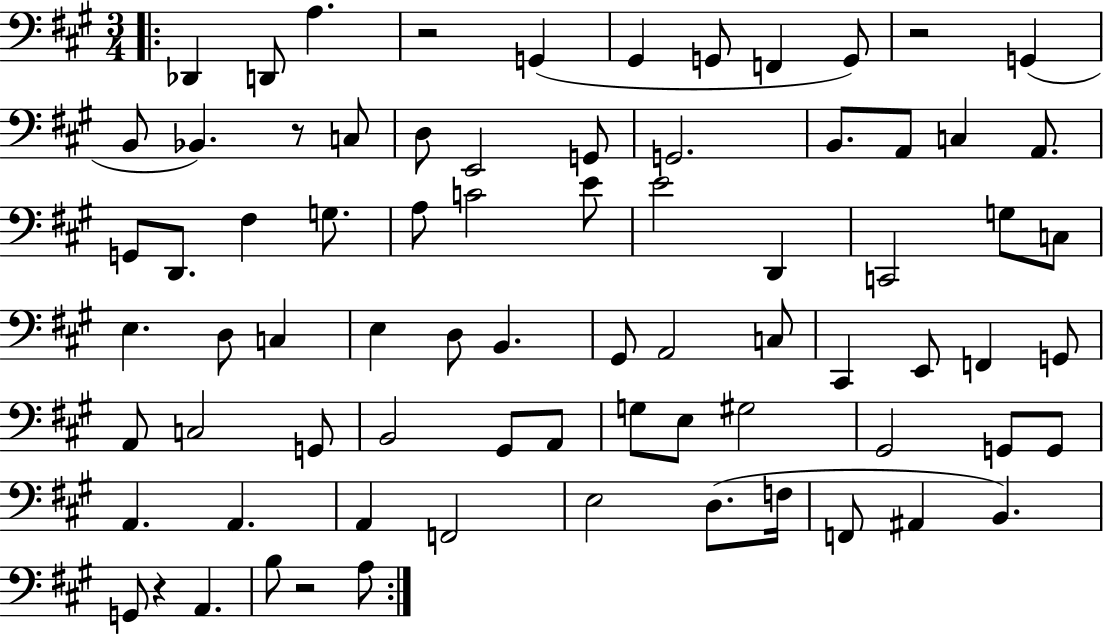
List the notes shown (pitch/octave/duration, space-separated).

Db2/q D2/e A3/q. R/h G2/q G#2/q G2/e F2/q G2/e R/h G2/q B2/e Bb2/q. R/e C3/e D3/e E2/h G2/e G2/h. B2/e. A2/e C3/q A2/e. G2/e D2/e. F#3/q G3/e. A3/e C4/h E4/e E4/h D2/q C2/h G3/e C3/e E3/q. D3/e C3/q E3/q D3/e B2/q. G#2/e A2/h C3/e C#2/q E2/e F2/q G2/e A2/e C3/h G2/e B2/h G#2/e A2/e G3/e E3/e G#3/h G#2/h G2/e G2/e A2/q. A2/q. A2/q F2/h E3/h D3/e. F3/s F2/e A#2/q B2/q. G2/e R/q A2/q. B3/e R/h A3/e